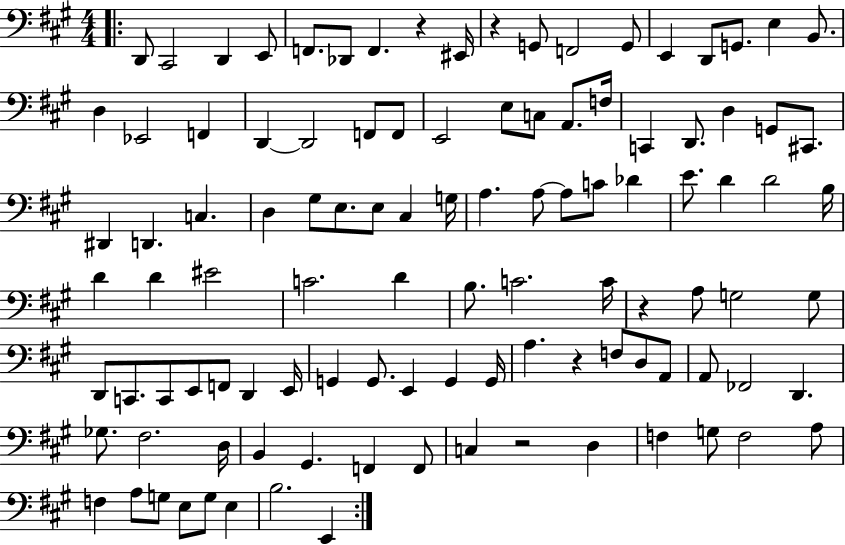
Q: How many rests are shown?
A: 5